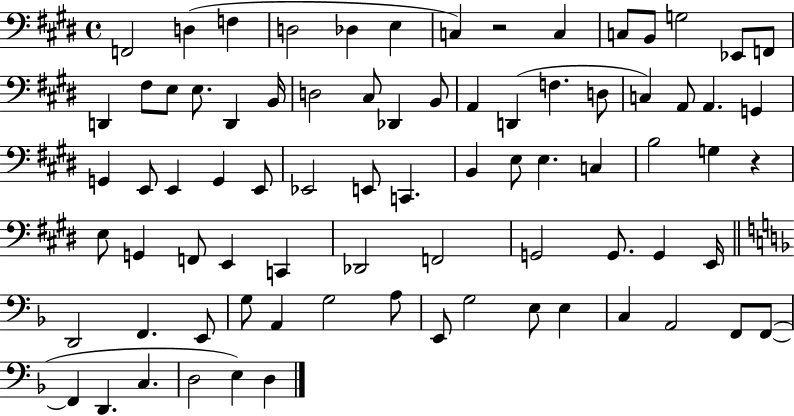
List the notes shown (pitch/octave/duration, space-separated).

F2/h D3/q F3/q D3/h Db3/q E3/q C3/q R/h C3/q C3/e B2/e G3/h Eb2/e F2/e D2/q F#3/e E3/e E3/e. D2/q B2/s D3/h C#3/e Db2/q B2/e A2/q D2/q F3/q. D3/e C3/q A2/e A2/q. G2/q G2/q E2/e E2/q G2/q E2/e Eb2/h E2/e C2/q. B2/q E3/e E3/q. C3/q B3/h G3/q R/q E3/e G2/q F2/e E2/q C2/q Db2/h F2/h G2/h G2/e. G2/q E2/s D2/h F2/q. E2/e G3/e A2/q G3/h A3/e E2/e G3/h E3/e E3/q C3/q A2/h F2/e F2/e F2/q D2/q. C3/q. D3/h E3/q D3/q